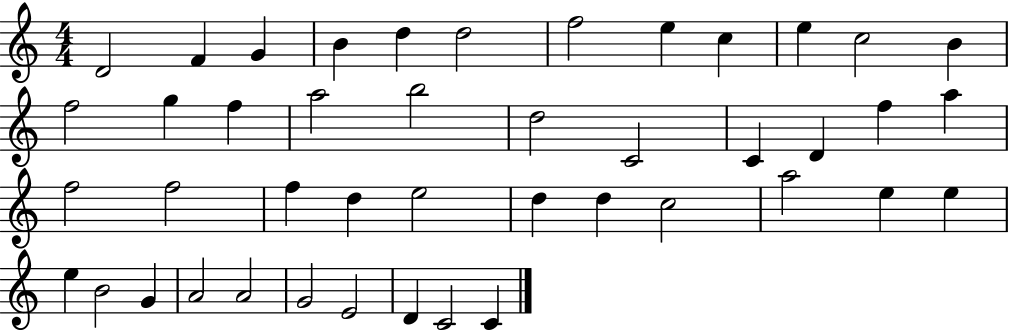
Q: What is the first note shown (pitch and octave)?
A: D4